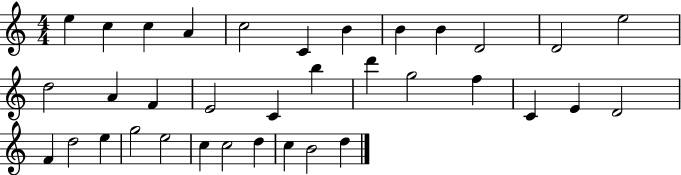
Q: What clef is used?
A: treble